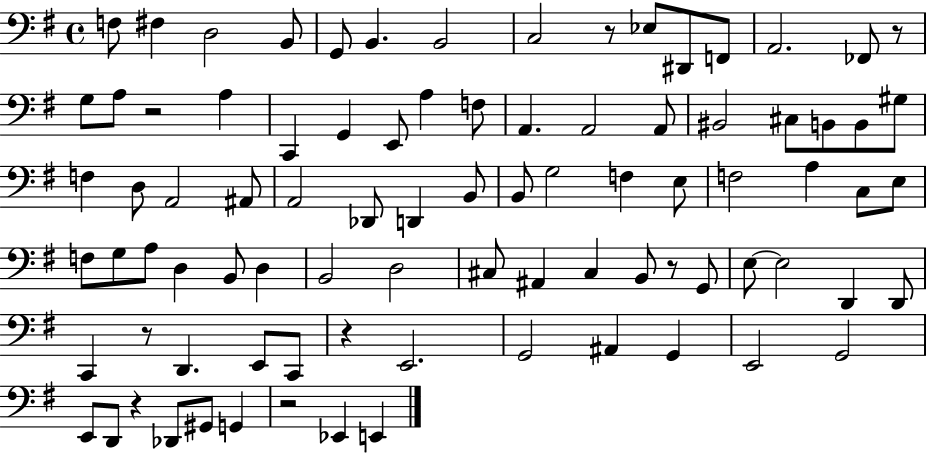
F3/e F#3/q D3/h B2/e G2/e B2/q. B2/h C3/h R/e Eb3/e D#2/e F2/e A2/h. Fb2/e R/e G3/e A3/e R/h A3/q C2/q G2/q E2/e A3/q F3/e A2/q. A2/h A2/e B#2/h C#3/e B2/e B2/e G#3/e F3/q D3/e A2/h A#2/e A2/h Db2/e D2/q B2/e B2/e G3/h F3/q E3/e F3/h A3/q C3/e E3/e F3/e G3/e A3/e D3/q B2/e D3/q B2/h D3/h C#3/e A#2/q C#3/q B2/e R/e G2/e E3/e E3/h D2/q D2/e C2/q R/e D2/q. E2/e C2/e R/q E2/h. G2/h A#2/q G2/q E2/h G2/h E2/e D2/e R/q Db2/e G#2/e G2/q R/h Eb2/q E2/q